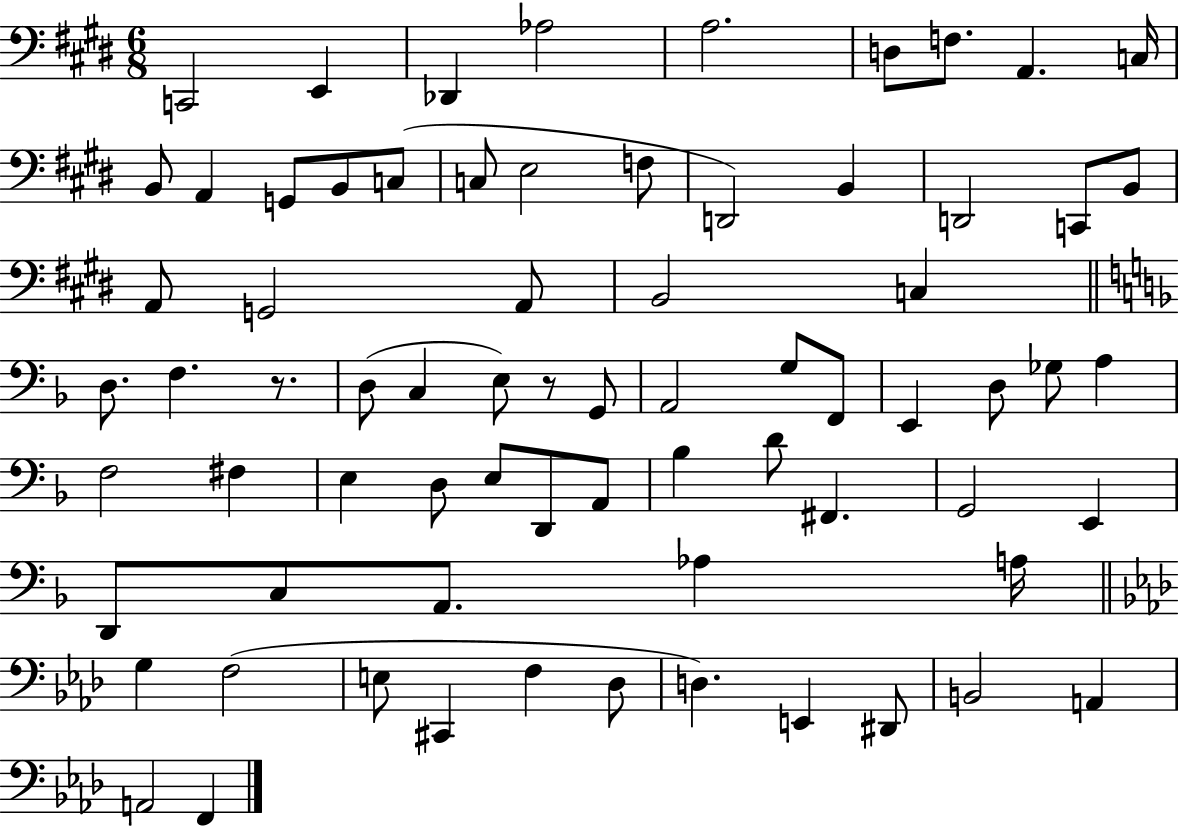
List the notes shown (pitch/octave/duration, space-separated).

C2/h E2/q Db2/q Ab3/h A3/h. D3/e F3/e. A2/q. C3/s B2/e A2/q G2/e B2/e C3/e C3/e E3/h F3/e D2/h B2/q D2/h C2/e B2/e A2/e G2/h A2/e B2/h C3/q D3/e. F3/q. R/e. D3/e C3/q E3/e R/e G2/e A2/h G3/e F2/e E2/q D3/e Gb3/e A3/q F3/h F#3/q E3/q D3/e E3/e D2/e A2/e Bb3/q D4/e F#2/q. G2/h E2/q D2/e C3/e A2/e. Ab3/q A3/s G3/q F3/h E3/e C#2/q F3/q Db3/e D3/q. E2/q D#2/e B2/h A2/q A2/h F2/q